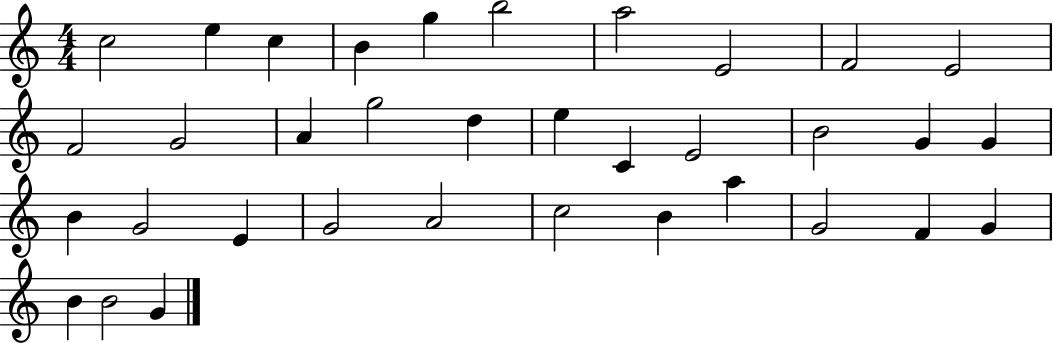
X:1
T:
M:4/4
L:1/8
K:C
c4 e2 c2 | B2 g2 b4 | a4 E4 | F4 E4 |
F4 G4 | A2 g4 d2 | e2 C2 E4 | B4 G2 G2 |
B2 G4 E2 | G4 A4 | c4 B2 a2 | G4 F2 G2 |
B2 B4 G2 |]